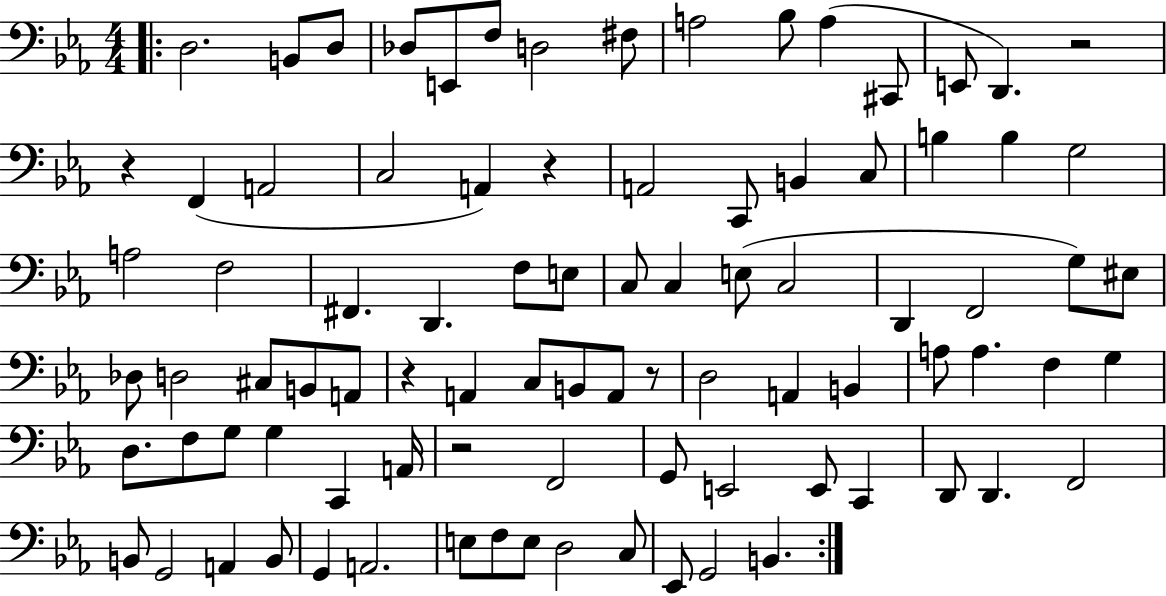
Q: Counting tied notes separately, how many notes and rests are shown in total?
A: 89